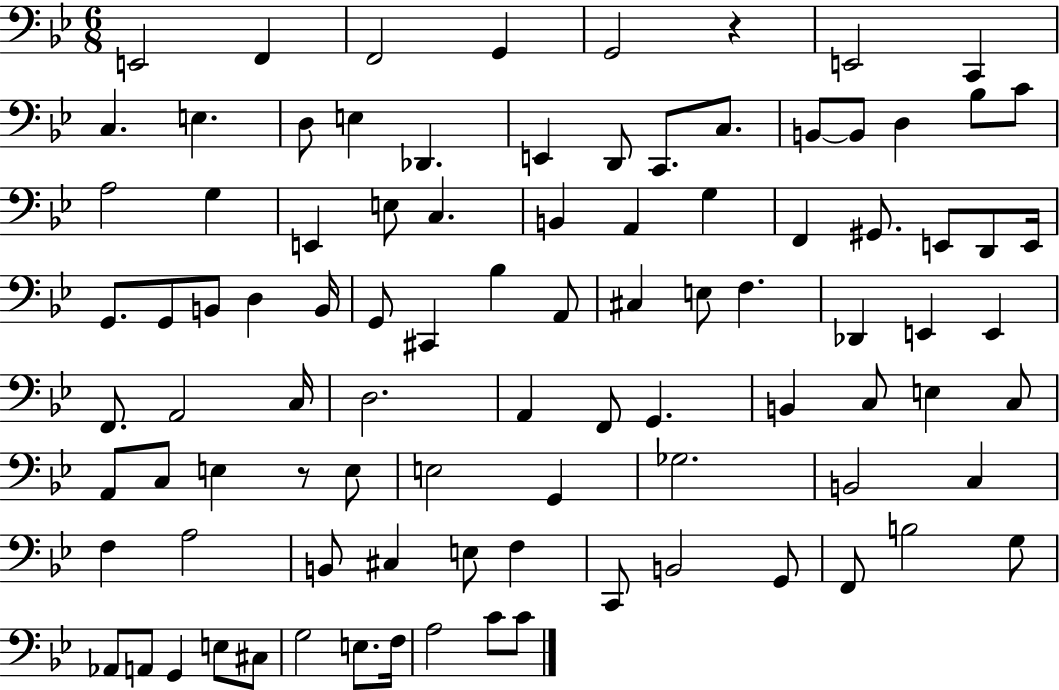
E2/h F2/q F2/h G2/q G2/h R/q E2/h C2/q C3/q. E3/q. D3/e E3/q Db2/q. E2/q D2/e C2/e. C3/e. B2/e B2/e D3/q Bb3/e C4/e A3/h G3/q E2/q E3/e C3/q. B2/q A2/q G3/q F2/q G#2/e. E2/e D2/e E2/s G2/e. G2/e B2/e D3/q B2/s G2/e C#2/q Bb3/q A2/e C#3/q E3/e F3/q. Db2/q E2/q E2/q F2/e. A2/h C3/s D3/h. A2/q F2/e G2/q. B2/q C3/e E3/q C3/e A2/e C3/e E3/q R/e E3/e E3/h G2/q Gb3/h. B2/h C3/q F3/q A3/h B2/e C#3/q E3/e F3/q C2/e B2/h G2/e F2/e B3/h G3/e Ab2/e A2/e G2/q E3/e C#3/e G3/h E3/e. F3/s A3/h C4/e C4/e